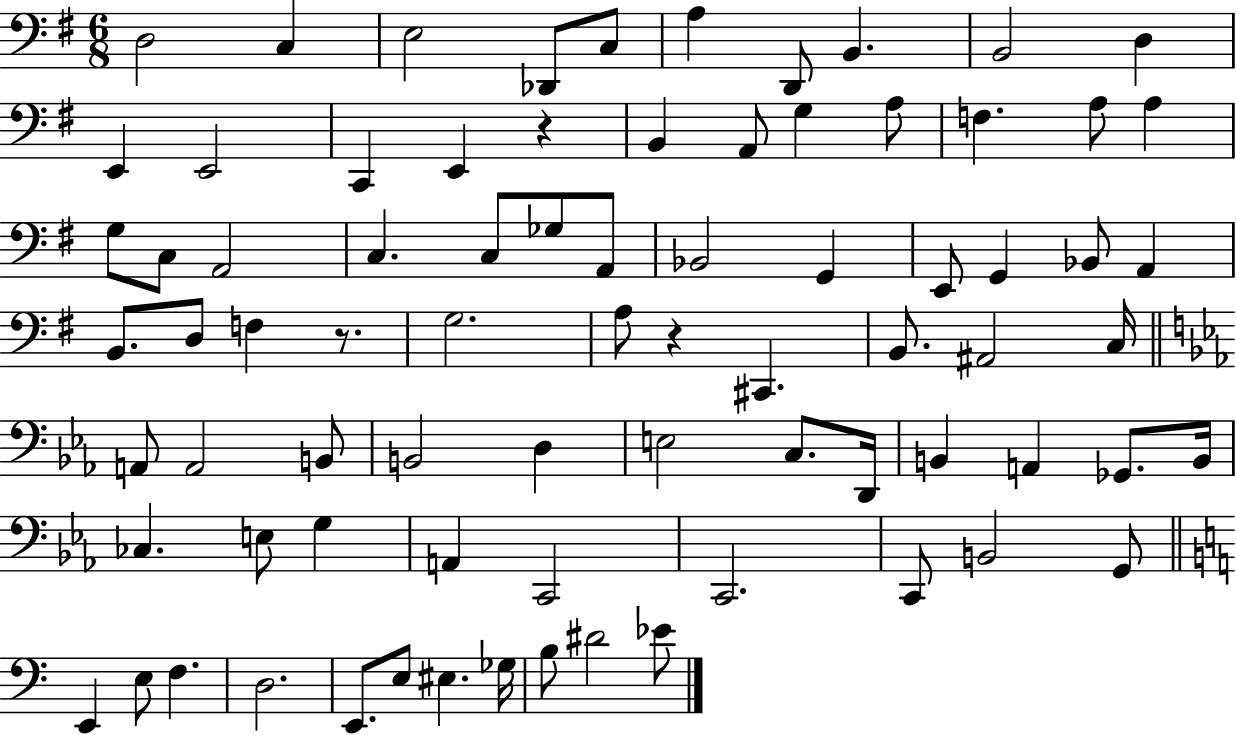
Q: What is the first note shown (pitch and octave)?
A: D3